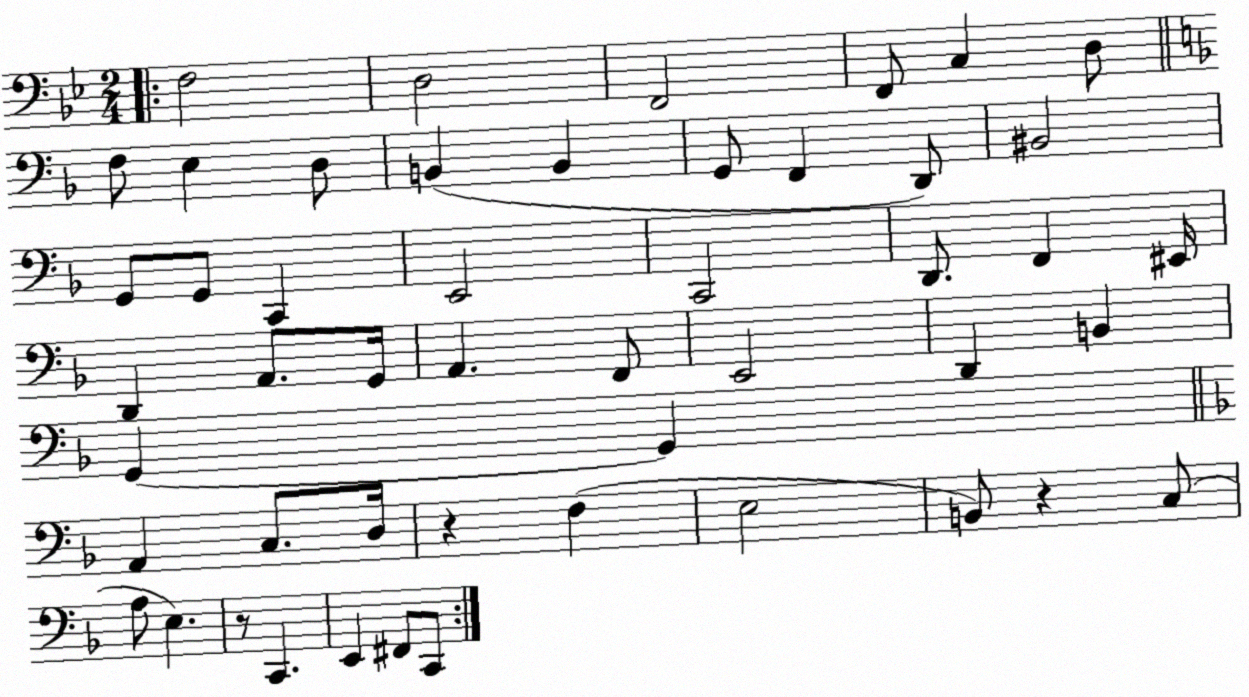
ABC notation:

X:1
T:
M:2/4
L:1/8
K:Bb clef=bass
|: F,4 | D,4 | F,,4 | F,, C,2 D, ||
K:Dm clef=bass
F, E,2 D, | (=B,,2 =B,,2 | G,, F,,2 D,,) | ^B,,4 |
G,, G,, C,,2 | E,,4 | C,,4 | D,,3/2 F,,2 ^E,,/2 |
D,,2 A,,3/2 G,,/2 | A,,3 F,, | E,,4 | D,,2 =B,,2 |
G,,2- G,,2 ||
K:F clef=bass
A,,2 C,3/2 D,/2 | z2 (F,2 | E,4 | =B,,) z2 (C, |
A, E,3) | z C,,3 | E,,2 ^F,, C,, :|